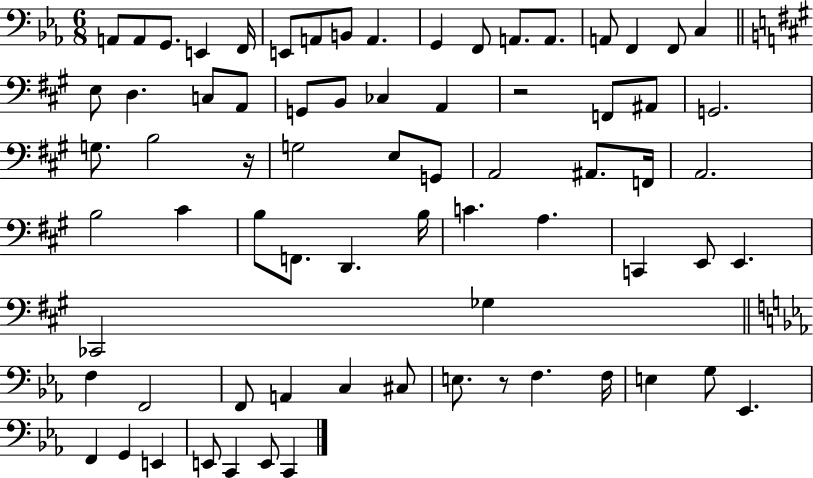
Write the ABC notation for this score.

X:1
T:
M:6/8
L:1/8
K:Eb clef=bass
=A,, =A,, G,,3/2 =E,,2 F,,/2 | =E,, =A,, =B,, =A,,3 | G,,2 F,, =A,,3/2 =A,,3/2 | =A,, F,,2 F,, C,2 ||
K:A clef=bass
E, D,3 =C, A,, | =G,, B,, _C,2 A,,2 | z4 =F,, ^A,, | =G,,6 |
=G,3/2 B,4 z/2 | =G,4 E, =G,, | A,,4 ^A,,3/2 =F,,/2 | A,,6 |
B,4 C2 | B, =F,,3/2 D,,3 B,/2 | =C3 A,3 | =C,,2 E,, E,,3 |
_C,,4 _G,2 ||
K:Cm clef=bass
F,2 F,,4 | F,, =A,,2 C,2 ^C, | =E,3/2 z F,3 F,/2 | =E,2 G, _E,,3 |
F,,2 G,,2 =E,,2 | =E,, C,,2 =E,, C,,2 |]